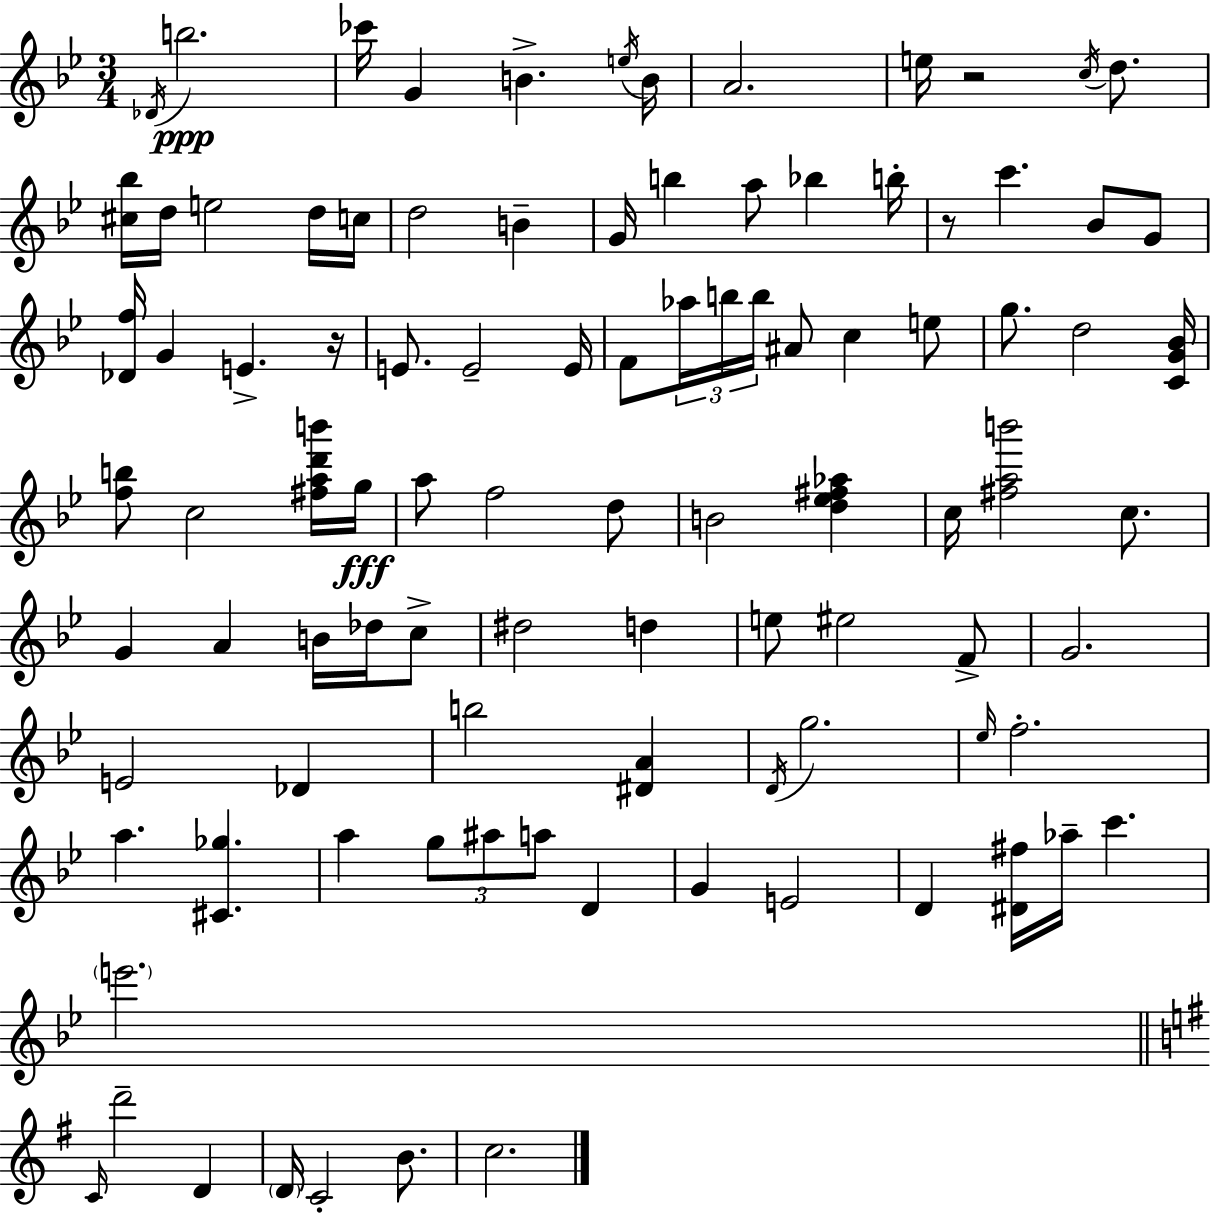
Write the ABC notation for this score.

X:1
T:
M:3/4
L:1/8
K:Bb
{/_D/2} !ppp!=b6 | _c'/2 G2 !accent!=B3 {/=e/2} =B/2 | A6 | =e/2 z4 {/c/2} d3/2 |
[^cb]/2 d/2 =e4 d/2 =c/2 | d4 !tenuto!=B2 | G/2 =b2 a _b2 .=b/2 | z c'3 B G |
[_Df]/2 G2 !accent!=E3 z/2 | =E3/2 !tenuto!=E4 =E/2 | F (3_a/2 =b/2 =b/2 ^A c2 =e | g3/2 d4 [CGB]/2 |
[f=b] c4 [^fad'=b']/2 !fff!g/2 | a f4 d | =B4 [de^f_a]2 | c/2 [^fa=b']4 c3/2 |
G2 A2 =B/2 _d/2 !accent!c | ^d4 =d2 | =e ^e4 !accent!F | G6 |
=E4 _D2 | =b4 [^DA]2 | {/D/2} g6 | {e/2} .f6 |
a3 [^C_g]3 | a2 (3g ^a =a D2 | G2 =E4 | D2 [^D^f]/2 !tenuto!_a/2 c'3 |
=e'6 ||
K:G
{C/2} !tenuto!d'4 D2 | D/2 .C4 B3/2 | c6 |]